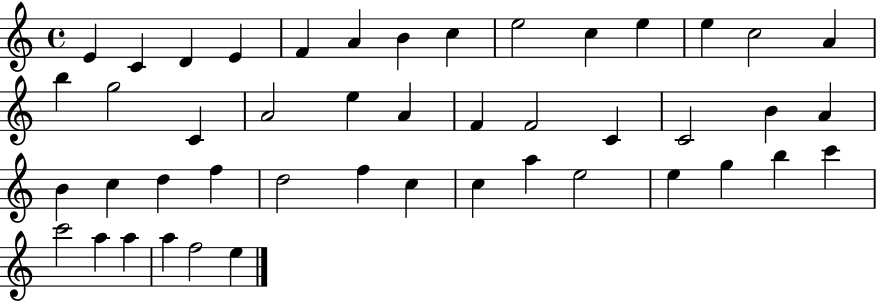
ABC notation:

X:1
T:
M:C
L:1/8
K:C
E2 C2 D2 E2 | F2 A2 B2 c2 | e4 c2 e2 | e2 c4 A2 |
b2 g4 C2 | A4 e2 A2 | F2 F4 C2 | C4 B2 A2 |
B2 c2 d2 f2 | d4 f2 c2 | c2 a2 e4 | e2 g2 b2 c'2 |
c'4 a2 a2 | a2 f4 e2 |]